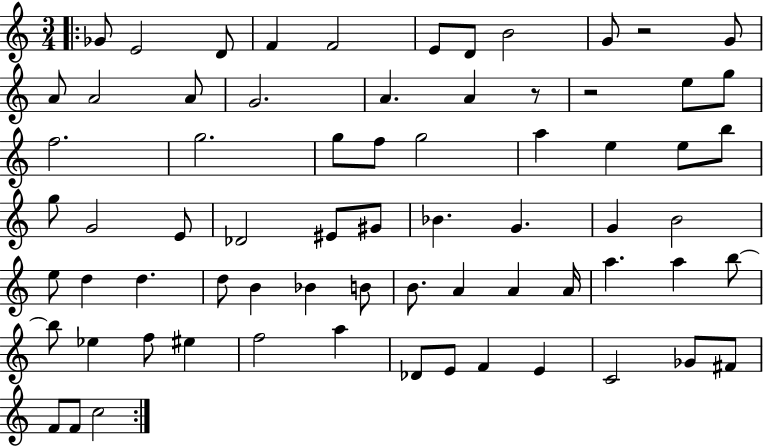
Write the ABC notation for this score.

X:1
T:
M:3/4
L:1/8
K:C
|: _G E4 D | F2 F4 | E D B4 | G z4 G |
A A4 A | G6 | A3 A2 z | z4 e g |
f6 | g6 | g f g4 | a2 e2 e b |
g G4 E | _D4 ^E ^G | _B3 G3 | G2 B4 |
e d2 d3 | d B2 _B2 =B | B3/2 A2 A2 A/2 | a3 a2 b- |
b _e2 f ^e2 | f4 a2 | _D E F2 E2 | C4 _G ^F |
F F c4 :|